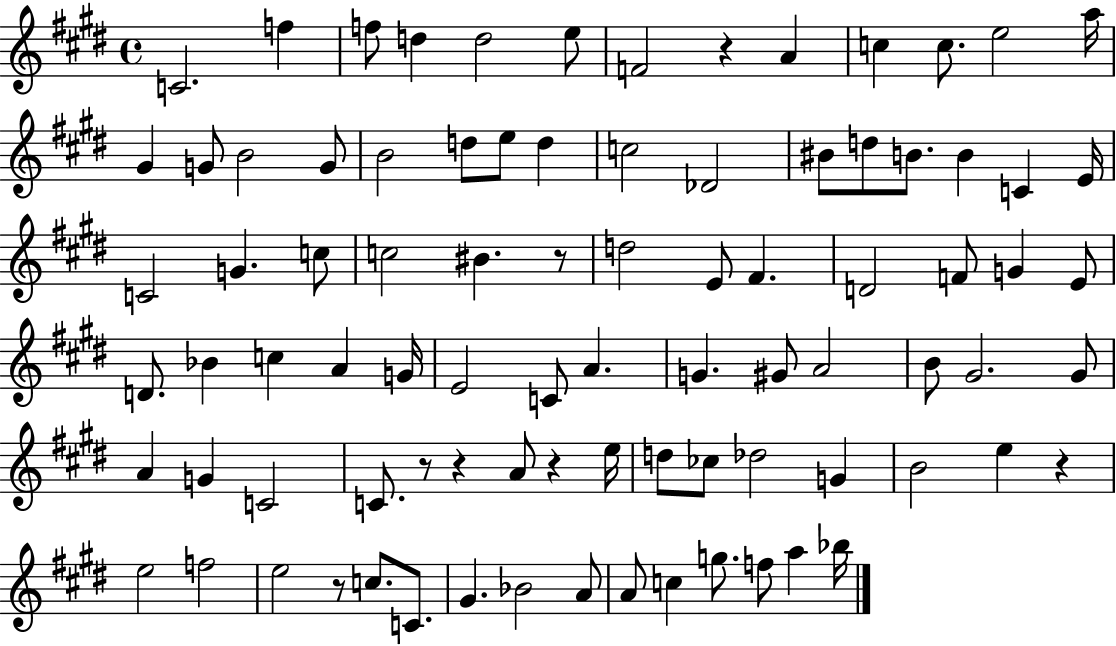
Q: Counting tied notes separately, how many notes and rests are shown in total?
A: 87